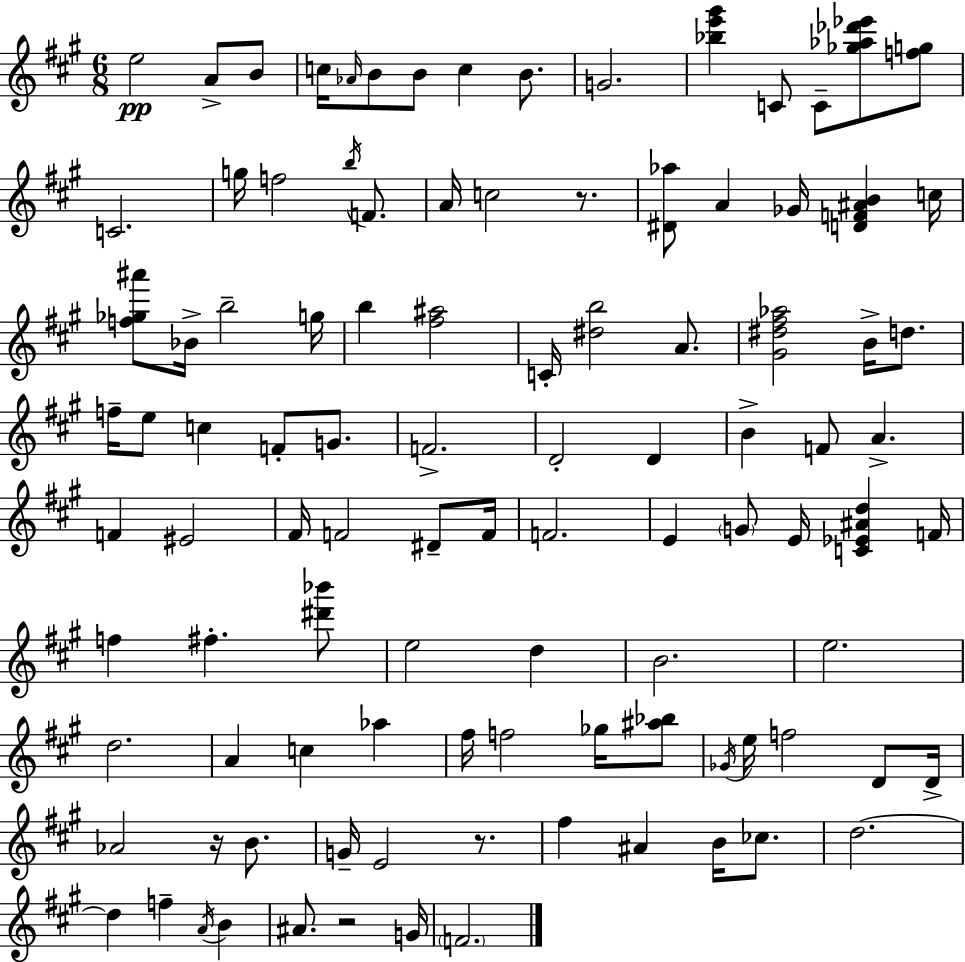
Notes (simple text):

E5/h A4/e B4/e C5/s {Ab4/s} B4/e B4/e C5/q B4/e. G4/h. [Bb5,E6,G#6]/q C4/e C4/e [Gb5,Ab5,Db6,Eb6]/e [F5,G5]/e C4/h. G5/s F5/h {B5/s} F4/e. A4/s C5/h R/e. [D#4,Ab5]/e A4/q Gb4/s [D4,F4,A#4,B4]/q C5/s [F5,Gb5,A#6]/e Bb4/s B5/h G5/s B5/q [F#5,A#5]/h C4/s [D#5,B5]/h A4/e. [G#4,D#5,F#5,Ab5]/h B4/s D5/e. F5/s E5/e C5/q F4/e G4/e. F4/h. D4/h D4/q B4/q F4/e A4/q. F4/q E#4/h F#4/s F4/h D#4/e F4/s F4/h. E4/q G4/e E4/s [C4,Eb4,A#4,D5]/q F4/s F5/q F#5/q. [D#6,Bb6]/e E5/h D5/q B4/h. E5/h. D5/h. A4/q C5/q Ab5/q F#5/s F5/h Gb5/s [A#5,Bb5]/e {Gb4/s} E5/s F5/h D4/e D4/s Ab4/h R/s B4/e. G4/s E4/h R/e. F#5/q A#4/q B4/s Cb5/e. D5/h. D5/q F5/q {A4/s} B4/q A#4/e. R/h G4/s F4/h.